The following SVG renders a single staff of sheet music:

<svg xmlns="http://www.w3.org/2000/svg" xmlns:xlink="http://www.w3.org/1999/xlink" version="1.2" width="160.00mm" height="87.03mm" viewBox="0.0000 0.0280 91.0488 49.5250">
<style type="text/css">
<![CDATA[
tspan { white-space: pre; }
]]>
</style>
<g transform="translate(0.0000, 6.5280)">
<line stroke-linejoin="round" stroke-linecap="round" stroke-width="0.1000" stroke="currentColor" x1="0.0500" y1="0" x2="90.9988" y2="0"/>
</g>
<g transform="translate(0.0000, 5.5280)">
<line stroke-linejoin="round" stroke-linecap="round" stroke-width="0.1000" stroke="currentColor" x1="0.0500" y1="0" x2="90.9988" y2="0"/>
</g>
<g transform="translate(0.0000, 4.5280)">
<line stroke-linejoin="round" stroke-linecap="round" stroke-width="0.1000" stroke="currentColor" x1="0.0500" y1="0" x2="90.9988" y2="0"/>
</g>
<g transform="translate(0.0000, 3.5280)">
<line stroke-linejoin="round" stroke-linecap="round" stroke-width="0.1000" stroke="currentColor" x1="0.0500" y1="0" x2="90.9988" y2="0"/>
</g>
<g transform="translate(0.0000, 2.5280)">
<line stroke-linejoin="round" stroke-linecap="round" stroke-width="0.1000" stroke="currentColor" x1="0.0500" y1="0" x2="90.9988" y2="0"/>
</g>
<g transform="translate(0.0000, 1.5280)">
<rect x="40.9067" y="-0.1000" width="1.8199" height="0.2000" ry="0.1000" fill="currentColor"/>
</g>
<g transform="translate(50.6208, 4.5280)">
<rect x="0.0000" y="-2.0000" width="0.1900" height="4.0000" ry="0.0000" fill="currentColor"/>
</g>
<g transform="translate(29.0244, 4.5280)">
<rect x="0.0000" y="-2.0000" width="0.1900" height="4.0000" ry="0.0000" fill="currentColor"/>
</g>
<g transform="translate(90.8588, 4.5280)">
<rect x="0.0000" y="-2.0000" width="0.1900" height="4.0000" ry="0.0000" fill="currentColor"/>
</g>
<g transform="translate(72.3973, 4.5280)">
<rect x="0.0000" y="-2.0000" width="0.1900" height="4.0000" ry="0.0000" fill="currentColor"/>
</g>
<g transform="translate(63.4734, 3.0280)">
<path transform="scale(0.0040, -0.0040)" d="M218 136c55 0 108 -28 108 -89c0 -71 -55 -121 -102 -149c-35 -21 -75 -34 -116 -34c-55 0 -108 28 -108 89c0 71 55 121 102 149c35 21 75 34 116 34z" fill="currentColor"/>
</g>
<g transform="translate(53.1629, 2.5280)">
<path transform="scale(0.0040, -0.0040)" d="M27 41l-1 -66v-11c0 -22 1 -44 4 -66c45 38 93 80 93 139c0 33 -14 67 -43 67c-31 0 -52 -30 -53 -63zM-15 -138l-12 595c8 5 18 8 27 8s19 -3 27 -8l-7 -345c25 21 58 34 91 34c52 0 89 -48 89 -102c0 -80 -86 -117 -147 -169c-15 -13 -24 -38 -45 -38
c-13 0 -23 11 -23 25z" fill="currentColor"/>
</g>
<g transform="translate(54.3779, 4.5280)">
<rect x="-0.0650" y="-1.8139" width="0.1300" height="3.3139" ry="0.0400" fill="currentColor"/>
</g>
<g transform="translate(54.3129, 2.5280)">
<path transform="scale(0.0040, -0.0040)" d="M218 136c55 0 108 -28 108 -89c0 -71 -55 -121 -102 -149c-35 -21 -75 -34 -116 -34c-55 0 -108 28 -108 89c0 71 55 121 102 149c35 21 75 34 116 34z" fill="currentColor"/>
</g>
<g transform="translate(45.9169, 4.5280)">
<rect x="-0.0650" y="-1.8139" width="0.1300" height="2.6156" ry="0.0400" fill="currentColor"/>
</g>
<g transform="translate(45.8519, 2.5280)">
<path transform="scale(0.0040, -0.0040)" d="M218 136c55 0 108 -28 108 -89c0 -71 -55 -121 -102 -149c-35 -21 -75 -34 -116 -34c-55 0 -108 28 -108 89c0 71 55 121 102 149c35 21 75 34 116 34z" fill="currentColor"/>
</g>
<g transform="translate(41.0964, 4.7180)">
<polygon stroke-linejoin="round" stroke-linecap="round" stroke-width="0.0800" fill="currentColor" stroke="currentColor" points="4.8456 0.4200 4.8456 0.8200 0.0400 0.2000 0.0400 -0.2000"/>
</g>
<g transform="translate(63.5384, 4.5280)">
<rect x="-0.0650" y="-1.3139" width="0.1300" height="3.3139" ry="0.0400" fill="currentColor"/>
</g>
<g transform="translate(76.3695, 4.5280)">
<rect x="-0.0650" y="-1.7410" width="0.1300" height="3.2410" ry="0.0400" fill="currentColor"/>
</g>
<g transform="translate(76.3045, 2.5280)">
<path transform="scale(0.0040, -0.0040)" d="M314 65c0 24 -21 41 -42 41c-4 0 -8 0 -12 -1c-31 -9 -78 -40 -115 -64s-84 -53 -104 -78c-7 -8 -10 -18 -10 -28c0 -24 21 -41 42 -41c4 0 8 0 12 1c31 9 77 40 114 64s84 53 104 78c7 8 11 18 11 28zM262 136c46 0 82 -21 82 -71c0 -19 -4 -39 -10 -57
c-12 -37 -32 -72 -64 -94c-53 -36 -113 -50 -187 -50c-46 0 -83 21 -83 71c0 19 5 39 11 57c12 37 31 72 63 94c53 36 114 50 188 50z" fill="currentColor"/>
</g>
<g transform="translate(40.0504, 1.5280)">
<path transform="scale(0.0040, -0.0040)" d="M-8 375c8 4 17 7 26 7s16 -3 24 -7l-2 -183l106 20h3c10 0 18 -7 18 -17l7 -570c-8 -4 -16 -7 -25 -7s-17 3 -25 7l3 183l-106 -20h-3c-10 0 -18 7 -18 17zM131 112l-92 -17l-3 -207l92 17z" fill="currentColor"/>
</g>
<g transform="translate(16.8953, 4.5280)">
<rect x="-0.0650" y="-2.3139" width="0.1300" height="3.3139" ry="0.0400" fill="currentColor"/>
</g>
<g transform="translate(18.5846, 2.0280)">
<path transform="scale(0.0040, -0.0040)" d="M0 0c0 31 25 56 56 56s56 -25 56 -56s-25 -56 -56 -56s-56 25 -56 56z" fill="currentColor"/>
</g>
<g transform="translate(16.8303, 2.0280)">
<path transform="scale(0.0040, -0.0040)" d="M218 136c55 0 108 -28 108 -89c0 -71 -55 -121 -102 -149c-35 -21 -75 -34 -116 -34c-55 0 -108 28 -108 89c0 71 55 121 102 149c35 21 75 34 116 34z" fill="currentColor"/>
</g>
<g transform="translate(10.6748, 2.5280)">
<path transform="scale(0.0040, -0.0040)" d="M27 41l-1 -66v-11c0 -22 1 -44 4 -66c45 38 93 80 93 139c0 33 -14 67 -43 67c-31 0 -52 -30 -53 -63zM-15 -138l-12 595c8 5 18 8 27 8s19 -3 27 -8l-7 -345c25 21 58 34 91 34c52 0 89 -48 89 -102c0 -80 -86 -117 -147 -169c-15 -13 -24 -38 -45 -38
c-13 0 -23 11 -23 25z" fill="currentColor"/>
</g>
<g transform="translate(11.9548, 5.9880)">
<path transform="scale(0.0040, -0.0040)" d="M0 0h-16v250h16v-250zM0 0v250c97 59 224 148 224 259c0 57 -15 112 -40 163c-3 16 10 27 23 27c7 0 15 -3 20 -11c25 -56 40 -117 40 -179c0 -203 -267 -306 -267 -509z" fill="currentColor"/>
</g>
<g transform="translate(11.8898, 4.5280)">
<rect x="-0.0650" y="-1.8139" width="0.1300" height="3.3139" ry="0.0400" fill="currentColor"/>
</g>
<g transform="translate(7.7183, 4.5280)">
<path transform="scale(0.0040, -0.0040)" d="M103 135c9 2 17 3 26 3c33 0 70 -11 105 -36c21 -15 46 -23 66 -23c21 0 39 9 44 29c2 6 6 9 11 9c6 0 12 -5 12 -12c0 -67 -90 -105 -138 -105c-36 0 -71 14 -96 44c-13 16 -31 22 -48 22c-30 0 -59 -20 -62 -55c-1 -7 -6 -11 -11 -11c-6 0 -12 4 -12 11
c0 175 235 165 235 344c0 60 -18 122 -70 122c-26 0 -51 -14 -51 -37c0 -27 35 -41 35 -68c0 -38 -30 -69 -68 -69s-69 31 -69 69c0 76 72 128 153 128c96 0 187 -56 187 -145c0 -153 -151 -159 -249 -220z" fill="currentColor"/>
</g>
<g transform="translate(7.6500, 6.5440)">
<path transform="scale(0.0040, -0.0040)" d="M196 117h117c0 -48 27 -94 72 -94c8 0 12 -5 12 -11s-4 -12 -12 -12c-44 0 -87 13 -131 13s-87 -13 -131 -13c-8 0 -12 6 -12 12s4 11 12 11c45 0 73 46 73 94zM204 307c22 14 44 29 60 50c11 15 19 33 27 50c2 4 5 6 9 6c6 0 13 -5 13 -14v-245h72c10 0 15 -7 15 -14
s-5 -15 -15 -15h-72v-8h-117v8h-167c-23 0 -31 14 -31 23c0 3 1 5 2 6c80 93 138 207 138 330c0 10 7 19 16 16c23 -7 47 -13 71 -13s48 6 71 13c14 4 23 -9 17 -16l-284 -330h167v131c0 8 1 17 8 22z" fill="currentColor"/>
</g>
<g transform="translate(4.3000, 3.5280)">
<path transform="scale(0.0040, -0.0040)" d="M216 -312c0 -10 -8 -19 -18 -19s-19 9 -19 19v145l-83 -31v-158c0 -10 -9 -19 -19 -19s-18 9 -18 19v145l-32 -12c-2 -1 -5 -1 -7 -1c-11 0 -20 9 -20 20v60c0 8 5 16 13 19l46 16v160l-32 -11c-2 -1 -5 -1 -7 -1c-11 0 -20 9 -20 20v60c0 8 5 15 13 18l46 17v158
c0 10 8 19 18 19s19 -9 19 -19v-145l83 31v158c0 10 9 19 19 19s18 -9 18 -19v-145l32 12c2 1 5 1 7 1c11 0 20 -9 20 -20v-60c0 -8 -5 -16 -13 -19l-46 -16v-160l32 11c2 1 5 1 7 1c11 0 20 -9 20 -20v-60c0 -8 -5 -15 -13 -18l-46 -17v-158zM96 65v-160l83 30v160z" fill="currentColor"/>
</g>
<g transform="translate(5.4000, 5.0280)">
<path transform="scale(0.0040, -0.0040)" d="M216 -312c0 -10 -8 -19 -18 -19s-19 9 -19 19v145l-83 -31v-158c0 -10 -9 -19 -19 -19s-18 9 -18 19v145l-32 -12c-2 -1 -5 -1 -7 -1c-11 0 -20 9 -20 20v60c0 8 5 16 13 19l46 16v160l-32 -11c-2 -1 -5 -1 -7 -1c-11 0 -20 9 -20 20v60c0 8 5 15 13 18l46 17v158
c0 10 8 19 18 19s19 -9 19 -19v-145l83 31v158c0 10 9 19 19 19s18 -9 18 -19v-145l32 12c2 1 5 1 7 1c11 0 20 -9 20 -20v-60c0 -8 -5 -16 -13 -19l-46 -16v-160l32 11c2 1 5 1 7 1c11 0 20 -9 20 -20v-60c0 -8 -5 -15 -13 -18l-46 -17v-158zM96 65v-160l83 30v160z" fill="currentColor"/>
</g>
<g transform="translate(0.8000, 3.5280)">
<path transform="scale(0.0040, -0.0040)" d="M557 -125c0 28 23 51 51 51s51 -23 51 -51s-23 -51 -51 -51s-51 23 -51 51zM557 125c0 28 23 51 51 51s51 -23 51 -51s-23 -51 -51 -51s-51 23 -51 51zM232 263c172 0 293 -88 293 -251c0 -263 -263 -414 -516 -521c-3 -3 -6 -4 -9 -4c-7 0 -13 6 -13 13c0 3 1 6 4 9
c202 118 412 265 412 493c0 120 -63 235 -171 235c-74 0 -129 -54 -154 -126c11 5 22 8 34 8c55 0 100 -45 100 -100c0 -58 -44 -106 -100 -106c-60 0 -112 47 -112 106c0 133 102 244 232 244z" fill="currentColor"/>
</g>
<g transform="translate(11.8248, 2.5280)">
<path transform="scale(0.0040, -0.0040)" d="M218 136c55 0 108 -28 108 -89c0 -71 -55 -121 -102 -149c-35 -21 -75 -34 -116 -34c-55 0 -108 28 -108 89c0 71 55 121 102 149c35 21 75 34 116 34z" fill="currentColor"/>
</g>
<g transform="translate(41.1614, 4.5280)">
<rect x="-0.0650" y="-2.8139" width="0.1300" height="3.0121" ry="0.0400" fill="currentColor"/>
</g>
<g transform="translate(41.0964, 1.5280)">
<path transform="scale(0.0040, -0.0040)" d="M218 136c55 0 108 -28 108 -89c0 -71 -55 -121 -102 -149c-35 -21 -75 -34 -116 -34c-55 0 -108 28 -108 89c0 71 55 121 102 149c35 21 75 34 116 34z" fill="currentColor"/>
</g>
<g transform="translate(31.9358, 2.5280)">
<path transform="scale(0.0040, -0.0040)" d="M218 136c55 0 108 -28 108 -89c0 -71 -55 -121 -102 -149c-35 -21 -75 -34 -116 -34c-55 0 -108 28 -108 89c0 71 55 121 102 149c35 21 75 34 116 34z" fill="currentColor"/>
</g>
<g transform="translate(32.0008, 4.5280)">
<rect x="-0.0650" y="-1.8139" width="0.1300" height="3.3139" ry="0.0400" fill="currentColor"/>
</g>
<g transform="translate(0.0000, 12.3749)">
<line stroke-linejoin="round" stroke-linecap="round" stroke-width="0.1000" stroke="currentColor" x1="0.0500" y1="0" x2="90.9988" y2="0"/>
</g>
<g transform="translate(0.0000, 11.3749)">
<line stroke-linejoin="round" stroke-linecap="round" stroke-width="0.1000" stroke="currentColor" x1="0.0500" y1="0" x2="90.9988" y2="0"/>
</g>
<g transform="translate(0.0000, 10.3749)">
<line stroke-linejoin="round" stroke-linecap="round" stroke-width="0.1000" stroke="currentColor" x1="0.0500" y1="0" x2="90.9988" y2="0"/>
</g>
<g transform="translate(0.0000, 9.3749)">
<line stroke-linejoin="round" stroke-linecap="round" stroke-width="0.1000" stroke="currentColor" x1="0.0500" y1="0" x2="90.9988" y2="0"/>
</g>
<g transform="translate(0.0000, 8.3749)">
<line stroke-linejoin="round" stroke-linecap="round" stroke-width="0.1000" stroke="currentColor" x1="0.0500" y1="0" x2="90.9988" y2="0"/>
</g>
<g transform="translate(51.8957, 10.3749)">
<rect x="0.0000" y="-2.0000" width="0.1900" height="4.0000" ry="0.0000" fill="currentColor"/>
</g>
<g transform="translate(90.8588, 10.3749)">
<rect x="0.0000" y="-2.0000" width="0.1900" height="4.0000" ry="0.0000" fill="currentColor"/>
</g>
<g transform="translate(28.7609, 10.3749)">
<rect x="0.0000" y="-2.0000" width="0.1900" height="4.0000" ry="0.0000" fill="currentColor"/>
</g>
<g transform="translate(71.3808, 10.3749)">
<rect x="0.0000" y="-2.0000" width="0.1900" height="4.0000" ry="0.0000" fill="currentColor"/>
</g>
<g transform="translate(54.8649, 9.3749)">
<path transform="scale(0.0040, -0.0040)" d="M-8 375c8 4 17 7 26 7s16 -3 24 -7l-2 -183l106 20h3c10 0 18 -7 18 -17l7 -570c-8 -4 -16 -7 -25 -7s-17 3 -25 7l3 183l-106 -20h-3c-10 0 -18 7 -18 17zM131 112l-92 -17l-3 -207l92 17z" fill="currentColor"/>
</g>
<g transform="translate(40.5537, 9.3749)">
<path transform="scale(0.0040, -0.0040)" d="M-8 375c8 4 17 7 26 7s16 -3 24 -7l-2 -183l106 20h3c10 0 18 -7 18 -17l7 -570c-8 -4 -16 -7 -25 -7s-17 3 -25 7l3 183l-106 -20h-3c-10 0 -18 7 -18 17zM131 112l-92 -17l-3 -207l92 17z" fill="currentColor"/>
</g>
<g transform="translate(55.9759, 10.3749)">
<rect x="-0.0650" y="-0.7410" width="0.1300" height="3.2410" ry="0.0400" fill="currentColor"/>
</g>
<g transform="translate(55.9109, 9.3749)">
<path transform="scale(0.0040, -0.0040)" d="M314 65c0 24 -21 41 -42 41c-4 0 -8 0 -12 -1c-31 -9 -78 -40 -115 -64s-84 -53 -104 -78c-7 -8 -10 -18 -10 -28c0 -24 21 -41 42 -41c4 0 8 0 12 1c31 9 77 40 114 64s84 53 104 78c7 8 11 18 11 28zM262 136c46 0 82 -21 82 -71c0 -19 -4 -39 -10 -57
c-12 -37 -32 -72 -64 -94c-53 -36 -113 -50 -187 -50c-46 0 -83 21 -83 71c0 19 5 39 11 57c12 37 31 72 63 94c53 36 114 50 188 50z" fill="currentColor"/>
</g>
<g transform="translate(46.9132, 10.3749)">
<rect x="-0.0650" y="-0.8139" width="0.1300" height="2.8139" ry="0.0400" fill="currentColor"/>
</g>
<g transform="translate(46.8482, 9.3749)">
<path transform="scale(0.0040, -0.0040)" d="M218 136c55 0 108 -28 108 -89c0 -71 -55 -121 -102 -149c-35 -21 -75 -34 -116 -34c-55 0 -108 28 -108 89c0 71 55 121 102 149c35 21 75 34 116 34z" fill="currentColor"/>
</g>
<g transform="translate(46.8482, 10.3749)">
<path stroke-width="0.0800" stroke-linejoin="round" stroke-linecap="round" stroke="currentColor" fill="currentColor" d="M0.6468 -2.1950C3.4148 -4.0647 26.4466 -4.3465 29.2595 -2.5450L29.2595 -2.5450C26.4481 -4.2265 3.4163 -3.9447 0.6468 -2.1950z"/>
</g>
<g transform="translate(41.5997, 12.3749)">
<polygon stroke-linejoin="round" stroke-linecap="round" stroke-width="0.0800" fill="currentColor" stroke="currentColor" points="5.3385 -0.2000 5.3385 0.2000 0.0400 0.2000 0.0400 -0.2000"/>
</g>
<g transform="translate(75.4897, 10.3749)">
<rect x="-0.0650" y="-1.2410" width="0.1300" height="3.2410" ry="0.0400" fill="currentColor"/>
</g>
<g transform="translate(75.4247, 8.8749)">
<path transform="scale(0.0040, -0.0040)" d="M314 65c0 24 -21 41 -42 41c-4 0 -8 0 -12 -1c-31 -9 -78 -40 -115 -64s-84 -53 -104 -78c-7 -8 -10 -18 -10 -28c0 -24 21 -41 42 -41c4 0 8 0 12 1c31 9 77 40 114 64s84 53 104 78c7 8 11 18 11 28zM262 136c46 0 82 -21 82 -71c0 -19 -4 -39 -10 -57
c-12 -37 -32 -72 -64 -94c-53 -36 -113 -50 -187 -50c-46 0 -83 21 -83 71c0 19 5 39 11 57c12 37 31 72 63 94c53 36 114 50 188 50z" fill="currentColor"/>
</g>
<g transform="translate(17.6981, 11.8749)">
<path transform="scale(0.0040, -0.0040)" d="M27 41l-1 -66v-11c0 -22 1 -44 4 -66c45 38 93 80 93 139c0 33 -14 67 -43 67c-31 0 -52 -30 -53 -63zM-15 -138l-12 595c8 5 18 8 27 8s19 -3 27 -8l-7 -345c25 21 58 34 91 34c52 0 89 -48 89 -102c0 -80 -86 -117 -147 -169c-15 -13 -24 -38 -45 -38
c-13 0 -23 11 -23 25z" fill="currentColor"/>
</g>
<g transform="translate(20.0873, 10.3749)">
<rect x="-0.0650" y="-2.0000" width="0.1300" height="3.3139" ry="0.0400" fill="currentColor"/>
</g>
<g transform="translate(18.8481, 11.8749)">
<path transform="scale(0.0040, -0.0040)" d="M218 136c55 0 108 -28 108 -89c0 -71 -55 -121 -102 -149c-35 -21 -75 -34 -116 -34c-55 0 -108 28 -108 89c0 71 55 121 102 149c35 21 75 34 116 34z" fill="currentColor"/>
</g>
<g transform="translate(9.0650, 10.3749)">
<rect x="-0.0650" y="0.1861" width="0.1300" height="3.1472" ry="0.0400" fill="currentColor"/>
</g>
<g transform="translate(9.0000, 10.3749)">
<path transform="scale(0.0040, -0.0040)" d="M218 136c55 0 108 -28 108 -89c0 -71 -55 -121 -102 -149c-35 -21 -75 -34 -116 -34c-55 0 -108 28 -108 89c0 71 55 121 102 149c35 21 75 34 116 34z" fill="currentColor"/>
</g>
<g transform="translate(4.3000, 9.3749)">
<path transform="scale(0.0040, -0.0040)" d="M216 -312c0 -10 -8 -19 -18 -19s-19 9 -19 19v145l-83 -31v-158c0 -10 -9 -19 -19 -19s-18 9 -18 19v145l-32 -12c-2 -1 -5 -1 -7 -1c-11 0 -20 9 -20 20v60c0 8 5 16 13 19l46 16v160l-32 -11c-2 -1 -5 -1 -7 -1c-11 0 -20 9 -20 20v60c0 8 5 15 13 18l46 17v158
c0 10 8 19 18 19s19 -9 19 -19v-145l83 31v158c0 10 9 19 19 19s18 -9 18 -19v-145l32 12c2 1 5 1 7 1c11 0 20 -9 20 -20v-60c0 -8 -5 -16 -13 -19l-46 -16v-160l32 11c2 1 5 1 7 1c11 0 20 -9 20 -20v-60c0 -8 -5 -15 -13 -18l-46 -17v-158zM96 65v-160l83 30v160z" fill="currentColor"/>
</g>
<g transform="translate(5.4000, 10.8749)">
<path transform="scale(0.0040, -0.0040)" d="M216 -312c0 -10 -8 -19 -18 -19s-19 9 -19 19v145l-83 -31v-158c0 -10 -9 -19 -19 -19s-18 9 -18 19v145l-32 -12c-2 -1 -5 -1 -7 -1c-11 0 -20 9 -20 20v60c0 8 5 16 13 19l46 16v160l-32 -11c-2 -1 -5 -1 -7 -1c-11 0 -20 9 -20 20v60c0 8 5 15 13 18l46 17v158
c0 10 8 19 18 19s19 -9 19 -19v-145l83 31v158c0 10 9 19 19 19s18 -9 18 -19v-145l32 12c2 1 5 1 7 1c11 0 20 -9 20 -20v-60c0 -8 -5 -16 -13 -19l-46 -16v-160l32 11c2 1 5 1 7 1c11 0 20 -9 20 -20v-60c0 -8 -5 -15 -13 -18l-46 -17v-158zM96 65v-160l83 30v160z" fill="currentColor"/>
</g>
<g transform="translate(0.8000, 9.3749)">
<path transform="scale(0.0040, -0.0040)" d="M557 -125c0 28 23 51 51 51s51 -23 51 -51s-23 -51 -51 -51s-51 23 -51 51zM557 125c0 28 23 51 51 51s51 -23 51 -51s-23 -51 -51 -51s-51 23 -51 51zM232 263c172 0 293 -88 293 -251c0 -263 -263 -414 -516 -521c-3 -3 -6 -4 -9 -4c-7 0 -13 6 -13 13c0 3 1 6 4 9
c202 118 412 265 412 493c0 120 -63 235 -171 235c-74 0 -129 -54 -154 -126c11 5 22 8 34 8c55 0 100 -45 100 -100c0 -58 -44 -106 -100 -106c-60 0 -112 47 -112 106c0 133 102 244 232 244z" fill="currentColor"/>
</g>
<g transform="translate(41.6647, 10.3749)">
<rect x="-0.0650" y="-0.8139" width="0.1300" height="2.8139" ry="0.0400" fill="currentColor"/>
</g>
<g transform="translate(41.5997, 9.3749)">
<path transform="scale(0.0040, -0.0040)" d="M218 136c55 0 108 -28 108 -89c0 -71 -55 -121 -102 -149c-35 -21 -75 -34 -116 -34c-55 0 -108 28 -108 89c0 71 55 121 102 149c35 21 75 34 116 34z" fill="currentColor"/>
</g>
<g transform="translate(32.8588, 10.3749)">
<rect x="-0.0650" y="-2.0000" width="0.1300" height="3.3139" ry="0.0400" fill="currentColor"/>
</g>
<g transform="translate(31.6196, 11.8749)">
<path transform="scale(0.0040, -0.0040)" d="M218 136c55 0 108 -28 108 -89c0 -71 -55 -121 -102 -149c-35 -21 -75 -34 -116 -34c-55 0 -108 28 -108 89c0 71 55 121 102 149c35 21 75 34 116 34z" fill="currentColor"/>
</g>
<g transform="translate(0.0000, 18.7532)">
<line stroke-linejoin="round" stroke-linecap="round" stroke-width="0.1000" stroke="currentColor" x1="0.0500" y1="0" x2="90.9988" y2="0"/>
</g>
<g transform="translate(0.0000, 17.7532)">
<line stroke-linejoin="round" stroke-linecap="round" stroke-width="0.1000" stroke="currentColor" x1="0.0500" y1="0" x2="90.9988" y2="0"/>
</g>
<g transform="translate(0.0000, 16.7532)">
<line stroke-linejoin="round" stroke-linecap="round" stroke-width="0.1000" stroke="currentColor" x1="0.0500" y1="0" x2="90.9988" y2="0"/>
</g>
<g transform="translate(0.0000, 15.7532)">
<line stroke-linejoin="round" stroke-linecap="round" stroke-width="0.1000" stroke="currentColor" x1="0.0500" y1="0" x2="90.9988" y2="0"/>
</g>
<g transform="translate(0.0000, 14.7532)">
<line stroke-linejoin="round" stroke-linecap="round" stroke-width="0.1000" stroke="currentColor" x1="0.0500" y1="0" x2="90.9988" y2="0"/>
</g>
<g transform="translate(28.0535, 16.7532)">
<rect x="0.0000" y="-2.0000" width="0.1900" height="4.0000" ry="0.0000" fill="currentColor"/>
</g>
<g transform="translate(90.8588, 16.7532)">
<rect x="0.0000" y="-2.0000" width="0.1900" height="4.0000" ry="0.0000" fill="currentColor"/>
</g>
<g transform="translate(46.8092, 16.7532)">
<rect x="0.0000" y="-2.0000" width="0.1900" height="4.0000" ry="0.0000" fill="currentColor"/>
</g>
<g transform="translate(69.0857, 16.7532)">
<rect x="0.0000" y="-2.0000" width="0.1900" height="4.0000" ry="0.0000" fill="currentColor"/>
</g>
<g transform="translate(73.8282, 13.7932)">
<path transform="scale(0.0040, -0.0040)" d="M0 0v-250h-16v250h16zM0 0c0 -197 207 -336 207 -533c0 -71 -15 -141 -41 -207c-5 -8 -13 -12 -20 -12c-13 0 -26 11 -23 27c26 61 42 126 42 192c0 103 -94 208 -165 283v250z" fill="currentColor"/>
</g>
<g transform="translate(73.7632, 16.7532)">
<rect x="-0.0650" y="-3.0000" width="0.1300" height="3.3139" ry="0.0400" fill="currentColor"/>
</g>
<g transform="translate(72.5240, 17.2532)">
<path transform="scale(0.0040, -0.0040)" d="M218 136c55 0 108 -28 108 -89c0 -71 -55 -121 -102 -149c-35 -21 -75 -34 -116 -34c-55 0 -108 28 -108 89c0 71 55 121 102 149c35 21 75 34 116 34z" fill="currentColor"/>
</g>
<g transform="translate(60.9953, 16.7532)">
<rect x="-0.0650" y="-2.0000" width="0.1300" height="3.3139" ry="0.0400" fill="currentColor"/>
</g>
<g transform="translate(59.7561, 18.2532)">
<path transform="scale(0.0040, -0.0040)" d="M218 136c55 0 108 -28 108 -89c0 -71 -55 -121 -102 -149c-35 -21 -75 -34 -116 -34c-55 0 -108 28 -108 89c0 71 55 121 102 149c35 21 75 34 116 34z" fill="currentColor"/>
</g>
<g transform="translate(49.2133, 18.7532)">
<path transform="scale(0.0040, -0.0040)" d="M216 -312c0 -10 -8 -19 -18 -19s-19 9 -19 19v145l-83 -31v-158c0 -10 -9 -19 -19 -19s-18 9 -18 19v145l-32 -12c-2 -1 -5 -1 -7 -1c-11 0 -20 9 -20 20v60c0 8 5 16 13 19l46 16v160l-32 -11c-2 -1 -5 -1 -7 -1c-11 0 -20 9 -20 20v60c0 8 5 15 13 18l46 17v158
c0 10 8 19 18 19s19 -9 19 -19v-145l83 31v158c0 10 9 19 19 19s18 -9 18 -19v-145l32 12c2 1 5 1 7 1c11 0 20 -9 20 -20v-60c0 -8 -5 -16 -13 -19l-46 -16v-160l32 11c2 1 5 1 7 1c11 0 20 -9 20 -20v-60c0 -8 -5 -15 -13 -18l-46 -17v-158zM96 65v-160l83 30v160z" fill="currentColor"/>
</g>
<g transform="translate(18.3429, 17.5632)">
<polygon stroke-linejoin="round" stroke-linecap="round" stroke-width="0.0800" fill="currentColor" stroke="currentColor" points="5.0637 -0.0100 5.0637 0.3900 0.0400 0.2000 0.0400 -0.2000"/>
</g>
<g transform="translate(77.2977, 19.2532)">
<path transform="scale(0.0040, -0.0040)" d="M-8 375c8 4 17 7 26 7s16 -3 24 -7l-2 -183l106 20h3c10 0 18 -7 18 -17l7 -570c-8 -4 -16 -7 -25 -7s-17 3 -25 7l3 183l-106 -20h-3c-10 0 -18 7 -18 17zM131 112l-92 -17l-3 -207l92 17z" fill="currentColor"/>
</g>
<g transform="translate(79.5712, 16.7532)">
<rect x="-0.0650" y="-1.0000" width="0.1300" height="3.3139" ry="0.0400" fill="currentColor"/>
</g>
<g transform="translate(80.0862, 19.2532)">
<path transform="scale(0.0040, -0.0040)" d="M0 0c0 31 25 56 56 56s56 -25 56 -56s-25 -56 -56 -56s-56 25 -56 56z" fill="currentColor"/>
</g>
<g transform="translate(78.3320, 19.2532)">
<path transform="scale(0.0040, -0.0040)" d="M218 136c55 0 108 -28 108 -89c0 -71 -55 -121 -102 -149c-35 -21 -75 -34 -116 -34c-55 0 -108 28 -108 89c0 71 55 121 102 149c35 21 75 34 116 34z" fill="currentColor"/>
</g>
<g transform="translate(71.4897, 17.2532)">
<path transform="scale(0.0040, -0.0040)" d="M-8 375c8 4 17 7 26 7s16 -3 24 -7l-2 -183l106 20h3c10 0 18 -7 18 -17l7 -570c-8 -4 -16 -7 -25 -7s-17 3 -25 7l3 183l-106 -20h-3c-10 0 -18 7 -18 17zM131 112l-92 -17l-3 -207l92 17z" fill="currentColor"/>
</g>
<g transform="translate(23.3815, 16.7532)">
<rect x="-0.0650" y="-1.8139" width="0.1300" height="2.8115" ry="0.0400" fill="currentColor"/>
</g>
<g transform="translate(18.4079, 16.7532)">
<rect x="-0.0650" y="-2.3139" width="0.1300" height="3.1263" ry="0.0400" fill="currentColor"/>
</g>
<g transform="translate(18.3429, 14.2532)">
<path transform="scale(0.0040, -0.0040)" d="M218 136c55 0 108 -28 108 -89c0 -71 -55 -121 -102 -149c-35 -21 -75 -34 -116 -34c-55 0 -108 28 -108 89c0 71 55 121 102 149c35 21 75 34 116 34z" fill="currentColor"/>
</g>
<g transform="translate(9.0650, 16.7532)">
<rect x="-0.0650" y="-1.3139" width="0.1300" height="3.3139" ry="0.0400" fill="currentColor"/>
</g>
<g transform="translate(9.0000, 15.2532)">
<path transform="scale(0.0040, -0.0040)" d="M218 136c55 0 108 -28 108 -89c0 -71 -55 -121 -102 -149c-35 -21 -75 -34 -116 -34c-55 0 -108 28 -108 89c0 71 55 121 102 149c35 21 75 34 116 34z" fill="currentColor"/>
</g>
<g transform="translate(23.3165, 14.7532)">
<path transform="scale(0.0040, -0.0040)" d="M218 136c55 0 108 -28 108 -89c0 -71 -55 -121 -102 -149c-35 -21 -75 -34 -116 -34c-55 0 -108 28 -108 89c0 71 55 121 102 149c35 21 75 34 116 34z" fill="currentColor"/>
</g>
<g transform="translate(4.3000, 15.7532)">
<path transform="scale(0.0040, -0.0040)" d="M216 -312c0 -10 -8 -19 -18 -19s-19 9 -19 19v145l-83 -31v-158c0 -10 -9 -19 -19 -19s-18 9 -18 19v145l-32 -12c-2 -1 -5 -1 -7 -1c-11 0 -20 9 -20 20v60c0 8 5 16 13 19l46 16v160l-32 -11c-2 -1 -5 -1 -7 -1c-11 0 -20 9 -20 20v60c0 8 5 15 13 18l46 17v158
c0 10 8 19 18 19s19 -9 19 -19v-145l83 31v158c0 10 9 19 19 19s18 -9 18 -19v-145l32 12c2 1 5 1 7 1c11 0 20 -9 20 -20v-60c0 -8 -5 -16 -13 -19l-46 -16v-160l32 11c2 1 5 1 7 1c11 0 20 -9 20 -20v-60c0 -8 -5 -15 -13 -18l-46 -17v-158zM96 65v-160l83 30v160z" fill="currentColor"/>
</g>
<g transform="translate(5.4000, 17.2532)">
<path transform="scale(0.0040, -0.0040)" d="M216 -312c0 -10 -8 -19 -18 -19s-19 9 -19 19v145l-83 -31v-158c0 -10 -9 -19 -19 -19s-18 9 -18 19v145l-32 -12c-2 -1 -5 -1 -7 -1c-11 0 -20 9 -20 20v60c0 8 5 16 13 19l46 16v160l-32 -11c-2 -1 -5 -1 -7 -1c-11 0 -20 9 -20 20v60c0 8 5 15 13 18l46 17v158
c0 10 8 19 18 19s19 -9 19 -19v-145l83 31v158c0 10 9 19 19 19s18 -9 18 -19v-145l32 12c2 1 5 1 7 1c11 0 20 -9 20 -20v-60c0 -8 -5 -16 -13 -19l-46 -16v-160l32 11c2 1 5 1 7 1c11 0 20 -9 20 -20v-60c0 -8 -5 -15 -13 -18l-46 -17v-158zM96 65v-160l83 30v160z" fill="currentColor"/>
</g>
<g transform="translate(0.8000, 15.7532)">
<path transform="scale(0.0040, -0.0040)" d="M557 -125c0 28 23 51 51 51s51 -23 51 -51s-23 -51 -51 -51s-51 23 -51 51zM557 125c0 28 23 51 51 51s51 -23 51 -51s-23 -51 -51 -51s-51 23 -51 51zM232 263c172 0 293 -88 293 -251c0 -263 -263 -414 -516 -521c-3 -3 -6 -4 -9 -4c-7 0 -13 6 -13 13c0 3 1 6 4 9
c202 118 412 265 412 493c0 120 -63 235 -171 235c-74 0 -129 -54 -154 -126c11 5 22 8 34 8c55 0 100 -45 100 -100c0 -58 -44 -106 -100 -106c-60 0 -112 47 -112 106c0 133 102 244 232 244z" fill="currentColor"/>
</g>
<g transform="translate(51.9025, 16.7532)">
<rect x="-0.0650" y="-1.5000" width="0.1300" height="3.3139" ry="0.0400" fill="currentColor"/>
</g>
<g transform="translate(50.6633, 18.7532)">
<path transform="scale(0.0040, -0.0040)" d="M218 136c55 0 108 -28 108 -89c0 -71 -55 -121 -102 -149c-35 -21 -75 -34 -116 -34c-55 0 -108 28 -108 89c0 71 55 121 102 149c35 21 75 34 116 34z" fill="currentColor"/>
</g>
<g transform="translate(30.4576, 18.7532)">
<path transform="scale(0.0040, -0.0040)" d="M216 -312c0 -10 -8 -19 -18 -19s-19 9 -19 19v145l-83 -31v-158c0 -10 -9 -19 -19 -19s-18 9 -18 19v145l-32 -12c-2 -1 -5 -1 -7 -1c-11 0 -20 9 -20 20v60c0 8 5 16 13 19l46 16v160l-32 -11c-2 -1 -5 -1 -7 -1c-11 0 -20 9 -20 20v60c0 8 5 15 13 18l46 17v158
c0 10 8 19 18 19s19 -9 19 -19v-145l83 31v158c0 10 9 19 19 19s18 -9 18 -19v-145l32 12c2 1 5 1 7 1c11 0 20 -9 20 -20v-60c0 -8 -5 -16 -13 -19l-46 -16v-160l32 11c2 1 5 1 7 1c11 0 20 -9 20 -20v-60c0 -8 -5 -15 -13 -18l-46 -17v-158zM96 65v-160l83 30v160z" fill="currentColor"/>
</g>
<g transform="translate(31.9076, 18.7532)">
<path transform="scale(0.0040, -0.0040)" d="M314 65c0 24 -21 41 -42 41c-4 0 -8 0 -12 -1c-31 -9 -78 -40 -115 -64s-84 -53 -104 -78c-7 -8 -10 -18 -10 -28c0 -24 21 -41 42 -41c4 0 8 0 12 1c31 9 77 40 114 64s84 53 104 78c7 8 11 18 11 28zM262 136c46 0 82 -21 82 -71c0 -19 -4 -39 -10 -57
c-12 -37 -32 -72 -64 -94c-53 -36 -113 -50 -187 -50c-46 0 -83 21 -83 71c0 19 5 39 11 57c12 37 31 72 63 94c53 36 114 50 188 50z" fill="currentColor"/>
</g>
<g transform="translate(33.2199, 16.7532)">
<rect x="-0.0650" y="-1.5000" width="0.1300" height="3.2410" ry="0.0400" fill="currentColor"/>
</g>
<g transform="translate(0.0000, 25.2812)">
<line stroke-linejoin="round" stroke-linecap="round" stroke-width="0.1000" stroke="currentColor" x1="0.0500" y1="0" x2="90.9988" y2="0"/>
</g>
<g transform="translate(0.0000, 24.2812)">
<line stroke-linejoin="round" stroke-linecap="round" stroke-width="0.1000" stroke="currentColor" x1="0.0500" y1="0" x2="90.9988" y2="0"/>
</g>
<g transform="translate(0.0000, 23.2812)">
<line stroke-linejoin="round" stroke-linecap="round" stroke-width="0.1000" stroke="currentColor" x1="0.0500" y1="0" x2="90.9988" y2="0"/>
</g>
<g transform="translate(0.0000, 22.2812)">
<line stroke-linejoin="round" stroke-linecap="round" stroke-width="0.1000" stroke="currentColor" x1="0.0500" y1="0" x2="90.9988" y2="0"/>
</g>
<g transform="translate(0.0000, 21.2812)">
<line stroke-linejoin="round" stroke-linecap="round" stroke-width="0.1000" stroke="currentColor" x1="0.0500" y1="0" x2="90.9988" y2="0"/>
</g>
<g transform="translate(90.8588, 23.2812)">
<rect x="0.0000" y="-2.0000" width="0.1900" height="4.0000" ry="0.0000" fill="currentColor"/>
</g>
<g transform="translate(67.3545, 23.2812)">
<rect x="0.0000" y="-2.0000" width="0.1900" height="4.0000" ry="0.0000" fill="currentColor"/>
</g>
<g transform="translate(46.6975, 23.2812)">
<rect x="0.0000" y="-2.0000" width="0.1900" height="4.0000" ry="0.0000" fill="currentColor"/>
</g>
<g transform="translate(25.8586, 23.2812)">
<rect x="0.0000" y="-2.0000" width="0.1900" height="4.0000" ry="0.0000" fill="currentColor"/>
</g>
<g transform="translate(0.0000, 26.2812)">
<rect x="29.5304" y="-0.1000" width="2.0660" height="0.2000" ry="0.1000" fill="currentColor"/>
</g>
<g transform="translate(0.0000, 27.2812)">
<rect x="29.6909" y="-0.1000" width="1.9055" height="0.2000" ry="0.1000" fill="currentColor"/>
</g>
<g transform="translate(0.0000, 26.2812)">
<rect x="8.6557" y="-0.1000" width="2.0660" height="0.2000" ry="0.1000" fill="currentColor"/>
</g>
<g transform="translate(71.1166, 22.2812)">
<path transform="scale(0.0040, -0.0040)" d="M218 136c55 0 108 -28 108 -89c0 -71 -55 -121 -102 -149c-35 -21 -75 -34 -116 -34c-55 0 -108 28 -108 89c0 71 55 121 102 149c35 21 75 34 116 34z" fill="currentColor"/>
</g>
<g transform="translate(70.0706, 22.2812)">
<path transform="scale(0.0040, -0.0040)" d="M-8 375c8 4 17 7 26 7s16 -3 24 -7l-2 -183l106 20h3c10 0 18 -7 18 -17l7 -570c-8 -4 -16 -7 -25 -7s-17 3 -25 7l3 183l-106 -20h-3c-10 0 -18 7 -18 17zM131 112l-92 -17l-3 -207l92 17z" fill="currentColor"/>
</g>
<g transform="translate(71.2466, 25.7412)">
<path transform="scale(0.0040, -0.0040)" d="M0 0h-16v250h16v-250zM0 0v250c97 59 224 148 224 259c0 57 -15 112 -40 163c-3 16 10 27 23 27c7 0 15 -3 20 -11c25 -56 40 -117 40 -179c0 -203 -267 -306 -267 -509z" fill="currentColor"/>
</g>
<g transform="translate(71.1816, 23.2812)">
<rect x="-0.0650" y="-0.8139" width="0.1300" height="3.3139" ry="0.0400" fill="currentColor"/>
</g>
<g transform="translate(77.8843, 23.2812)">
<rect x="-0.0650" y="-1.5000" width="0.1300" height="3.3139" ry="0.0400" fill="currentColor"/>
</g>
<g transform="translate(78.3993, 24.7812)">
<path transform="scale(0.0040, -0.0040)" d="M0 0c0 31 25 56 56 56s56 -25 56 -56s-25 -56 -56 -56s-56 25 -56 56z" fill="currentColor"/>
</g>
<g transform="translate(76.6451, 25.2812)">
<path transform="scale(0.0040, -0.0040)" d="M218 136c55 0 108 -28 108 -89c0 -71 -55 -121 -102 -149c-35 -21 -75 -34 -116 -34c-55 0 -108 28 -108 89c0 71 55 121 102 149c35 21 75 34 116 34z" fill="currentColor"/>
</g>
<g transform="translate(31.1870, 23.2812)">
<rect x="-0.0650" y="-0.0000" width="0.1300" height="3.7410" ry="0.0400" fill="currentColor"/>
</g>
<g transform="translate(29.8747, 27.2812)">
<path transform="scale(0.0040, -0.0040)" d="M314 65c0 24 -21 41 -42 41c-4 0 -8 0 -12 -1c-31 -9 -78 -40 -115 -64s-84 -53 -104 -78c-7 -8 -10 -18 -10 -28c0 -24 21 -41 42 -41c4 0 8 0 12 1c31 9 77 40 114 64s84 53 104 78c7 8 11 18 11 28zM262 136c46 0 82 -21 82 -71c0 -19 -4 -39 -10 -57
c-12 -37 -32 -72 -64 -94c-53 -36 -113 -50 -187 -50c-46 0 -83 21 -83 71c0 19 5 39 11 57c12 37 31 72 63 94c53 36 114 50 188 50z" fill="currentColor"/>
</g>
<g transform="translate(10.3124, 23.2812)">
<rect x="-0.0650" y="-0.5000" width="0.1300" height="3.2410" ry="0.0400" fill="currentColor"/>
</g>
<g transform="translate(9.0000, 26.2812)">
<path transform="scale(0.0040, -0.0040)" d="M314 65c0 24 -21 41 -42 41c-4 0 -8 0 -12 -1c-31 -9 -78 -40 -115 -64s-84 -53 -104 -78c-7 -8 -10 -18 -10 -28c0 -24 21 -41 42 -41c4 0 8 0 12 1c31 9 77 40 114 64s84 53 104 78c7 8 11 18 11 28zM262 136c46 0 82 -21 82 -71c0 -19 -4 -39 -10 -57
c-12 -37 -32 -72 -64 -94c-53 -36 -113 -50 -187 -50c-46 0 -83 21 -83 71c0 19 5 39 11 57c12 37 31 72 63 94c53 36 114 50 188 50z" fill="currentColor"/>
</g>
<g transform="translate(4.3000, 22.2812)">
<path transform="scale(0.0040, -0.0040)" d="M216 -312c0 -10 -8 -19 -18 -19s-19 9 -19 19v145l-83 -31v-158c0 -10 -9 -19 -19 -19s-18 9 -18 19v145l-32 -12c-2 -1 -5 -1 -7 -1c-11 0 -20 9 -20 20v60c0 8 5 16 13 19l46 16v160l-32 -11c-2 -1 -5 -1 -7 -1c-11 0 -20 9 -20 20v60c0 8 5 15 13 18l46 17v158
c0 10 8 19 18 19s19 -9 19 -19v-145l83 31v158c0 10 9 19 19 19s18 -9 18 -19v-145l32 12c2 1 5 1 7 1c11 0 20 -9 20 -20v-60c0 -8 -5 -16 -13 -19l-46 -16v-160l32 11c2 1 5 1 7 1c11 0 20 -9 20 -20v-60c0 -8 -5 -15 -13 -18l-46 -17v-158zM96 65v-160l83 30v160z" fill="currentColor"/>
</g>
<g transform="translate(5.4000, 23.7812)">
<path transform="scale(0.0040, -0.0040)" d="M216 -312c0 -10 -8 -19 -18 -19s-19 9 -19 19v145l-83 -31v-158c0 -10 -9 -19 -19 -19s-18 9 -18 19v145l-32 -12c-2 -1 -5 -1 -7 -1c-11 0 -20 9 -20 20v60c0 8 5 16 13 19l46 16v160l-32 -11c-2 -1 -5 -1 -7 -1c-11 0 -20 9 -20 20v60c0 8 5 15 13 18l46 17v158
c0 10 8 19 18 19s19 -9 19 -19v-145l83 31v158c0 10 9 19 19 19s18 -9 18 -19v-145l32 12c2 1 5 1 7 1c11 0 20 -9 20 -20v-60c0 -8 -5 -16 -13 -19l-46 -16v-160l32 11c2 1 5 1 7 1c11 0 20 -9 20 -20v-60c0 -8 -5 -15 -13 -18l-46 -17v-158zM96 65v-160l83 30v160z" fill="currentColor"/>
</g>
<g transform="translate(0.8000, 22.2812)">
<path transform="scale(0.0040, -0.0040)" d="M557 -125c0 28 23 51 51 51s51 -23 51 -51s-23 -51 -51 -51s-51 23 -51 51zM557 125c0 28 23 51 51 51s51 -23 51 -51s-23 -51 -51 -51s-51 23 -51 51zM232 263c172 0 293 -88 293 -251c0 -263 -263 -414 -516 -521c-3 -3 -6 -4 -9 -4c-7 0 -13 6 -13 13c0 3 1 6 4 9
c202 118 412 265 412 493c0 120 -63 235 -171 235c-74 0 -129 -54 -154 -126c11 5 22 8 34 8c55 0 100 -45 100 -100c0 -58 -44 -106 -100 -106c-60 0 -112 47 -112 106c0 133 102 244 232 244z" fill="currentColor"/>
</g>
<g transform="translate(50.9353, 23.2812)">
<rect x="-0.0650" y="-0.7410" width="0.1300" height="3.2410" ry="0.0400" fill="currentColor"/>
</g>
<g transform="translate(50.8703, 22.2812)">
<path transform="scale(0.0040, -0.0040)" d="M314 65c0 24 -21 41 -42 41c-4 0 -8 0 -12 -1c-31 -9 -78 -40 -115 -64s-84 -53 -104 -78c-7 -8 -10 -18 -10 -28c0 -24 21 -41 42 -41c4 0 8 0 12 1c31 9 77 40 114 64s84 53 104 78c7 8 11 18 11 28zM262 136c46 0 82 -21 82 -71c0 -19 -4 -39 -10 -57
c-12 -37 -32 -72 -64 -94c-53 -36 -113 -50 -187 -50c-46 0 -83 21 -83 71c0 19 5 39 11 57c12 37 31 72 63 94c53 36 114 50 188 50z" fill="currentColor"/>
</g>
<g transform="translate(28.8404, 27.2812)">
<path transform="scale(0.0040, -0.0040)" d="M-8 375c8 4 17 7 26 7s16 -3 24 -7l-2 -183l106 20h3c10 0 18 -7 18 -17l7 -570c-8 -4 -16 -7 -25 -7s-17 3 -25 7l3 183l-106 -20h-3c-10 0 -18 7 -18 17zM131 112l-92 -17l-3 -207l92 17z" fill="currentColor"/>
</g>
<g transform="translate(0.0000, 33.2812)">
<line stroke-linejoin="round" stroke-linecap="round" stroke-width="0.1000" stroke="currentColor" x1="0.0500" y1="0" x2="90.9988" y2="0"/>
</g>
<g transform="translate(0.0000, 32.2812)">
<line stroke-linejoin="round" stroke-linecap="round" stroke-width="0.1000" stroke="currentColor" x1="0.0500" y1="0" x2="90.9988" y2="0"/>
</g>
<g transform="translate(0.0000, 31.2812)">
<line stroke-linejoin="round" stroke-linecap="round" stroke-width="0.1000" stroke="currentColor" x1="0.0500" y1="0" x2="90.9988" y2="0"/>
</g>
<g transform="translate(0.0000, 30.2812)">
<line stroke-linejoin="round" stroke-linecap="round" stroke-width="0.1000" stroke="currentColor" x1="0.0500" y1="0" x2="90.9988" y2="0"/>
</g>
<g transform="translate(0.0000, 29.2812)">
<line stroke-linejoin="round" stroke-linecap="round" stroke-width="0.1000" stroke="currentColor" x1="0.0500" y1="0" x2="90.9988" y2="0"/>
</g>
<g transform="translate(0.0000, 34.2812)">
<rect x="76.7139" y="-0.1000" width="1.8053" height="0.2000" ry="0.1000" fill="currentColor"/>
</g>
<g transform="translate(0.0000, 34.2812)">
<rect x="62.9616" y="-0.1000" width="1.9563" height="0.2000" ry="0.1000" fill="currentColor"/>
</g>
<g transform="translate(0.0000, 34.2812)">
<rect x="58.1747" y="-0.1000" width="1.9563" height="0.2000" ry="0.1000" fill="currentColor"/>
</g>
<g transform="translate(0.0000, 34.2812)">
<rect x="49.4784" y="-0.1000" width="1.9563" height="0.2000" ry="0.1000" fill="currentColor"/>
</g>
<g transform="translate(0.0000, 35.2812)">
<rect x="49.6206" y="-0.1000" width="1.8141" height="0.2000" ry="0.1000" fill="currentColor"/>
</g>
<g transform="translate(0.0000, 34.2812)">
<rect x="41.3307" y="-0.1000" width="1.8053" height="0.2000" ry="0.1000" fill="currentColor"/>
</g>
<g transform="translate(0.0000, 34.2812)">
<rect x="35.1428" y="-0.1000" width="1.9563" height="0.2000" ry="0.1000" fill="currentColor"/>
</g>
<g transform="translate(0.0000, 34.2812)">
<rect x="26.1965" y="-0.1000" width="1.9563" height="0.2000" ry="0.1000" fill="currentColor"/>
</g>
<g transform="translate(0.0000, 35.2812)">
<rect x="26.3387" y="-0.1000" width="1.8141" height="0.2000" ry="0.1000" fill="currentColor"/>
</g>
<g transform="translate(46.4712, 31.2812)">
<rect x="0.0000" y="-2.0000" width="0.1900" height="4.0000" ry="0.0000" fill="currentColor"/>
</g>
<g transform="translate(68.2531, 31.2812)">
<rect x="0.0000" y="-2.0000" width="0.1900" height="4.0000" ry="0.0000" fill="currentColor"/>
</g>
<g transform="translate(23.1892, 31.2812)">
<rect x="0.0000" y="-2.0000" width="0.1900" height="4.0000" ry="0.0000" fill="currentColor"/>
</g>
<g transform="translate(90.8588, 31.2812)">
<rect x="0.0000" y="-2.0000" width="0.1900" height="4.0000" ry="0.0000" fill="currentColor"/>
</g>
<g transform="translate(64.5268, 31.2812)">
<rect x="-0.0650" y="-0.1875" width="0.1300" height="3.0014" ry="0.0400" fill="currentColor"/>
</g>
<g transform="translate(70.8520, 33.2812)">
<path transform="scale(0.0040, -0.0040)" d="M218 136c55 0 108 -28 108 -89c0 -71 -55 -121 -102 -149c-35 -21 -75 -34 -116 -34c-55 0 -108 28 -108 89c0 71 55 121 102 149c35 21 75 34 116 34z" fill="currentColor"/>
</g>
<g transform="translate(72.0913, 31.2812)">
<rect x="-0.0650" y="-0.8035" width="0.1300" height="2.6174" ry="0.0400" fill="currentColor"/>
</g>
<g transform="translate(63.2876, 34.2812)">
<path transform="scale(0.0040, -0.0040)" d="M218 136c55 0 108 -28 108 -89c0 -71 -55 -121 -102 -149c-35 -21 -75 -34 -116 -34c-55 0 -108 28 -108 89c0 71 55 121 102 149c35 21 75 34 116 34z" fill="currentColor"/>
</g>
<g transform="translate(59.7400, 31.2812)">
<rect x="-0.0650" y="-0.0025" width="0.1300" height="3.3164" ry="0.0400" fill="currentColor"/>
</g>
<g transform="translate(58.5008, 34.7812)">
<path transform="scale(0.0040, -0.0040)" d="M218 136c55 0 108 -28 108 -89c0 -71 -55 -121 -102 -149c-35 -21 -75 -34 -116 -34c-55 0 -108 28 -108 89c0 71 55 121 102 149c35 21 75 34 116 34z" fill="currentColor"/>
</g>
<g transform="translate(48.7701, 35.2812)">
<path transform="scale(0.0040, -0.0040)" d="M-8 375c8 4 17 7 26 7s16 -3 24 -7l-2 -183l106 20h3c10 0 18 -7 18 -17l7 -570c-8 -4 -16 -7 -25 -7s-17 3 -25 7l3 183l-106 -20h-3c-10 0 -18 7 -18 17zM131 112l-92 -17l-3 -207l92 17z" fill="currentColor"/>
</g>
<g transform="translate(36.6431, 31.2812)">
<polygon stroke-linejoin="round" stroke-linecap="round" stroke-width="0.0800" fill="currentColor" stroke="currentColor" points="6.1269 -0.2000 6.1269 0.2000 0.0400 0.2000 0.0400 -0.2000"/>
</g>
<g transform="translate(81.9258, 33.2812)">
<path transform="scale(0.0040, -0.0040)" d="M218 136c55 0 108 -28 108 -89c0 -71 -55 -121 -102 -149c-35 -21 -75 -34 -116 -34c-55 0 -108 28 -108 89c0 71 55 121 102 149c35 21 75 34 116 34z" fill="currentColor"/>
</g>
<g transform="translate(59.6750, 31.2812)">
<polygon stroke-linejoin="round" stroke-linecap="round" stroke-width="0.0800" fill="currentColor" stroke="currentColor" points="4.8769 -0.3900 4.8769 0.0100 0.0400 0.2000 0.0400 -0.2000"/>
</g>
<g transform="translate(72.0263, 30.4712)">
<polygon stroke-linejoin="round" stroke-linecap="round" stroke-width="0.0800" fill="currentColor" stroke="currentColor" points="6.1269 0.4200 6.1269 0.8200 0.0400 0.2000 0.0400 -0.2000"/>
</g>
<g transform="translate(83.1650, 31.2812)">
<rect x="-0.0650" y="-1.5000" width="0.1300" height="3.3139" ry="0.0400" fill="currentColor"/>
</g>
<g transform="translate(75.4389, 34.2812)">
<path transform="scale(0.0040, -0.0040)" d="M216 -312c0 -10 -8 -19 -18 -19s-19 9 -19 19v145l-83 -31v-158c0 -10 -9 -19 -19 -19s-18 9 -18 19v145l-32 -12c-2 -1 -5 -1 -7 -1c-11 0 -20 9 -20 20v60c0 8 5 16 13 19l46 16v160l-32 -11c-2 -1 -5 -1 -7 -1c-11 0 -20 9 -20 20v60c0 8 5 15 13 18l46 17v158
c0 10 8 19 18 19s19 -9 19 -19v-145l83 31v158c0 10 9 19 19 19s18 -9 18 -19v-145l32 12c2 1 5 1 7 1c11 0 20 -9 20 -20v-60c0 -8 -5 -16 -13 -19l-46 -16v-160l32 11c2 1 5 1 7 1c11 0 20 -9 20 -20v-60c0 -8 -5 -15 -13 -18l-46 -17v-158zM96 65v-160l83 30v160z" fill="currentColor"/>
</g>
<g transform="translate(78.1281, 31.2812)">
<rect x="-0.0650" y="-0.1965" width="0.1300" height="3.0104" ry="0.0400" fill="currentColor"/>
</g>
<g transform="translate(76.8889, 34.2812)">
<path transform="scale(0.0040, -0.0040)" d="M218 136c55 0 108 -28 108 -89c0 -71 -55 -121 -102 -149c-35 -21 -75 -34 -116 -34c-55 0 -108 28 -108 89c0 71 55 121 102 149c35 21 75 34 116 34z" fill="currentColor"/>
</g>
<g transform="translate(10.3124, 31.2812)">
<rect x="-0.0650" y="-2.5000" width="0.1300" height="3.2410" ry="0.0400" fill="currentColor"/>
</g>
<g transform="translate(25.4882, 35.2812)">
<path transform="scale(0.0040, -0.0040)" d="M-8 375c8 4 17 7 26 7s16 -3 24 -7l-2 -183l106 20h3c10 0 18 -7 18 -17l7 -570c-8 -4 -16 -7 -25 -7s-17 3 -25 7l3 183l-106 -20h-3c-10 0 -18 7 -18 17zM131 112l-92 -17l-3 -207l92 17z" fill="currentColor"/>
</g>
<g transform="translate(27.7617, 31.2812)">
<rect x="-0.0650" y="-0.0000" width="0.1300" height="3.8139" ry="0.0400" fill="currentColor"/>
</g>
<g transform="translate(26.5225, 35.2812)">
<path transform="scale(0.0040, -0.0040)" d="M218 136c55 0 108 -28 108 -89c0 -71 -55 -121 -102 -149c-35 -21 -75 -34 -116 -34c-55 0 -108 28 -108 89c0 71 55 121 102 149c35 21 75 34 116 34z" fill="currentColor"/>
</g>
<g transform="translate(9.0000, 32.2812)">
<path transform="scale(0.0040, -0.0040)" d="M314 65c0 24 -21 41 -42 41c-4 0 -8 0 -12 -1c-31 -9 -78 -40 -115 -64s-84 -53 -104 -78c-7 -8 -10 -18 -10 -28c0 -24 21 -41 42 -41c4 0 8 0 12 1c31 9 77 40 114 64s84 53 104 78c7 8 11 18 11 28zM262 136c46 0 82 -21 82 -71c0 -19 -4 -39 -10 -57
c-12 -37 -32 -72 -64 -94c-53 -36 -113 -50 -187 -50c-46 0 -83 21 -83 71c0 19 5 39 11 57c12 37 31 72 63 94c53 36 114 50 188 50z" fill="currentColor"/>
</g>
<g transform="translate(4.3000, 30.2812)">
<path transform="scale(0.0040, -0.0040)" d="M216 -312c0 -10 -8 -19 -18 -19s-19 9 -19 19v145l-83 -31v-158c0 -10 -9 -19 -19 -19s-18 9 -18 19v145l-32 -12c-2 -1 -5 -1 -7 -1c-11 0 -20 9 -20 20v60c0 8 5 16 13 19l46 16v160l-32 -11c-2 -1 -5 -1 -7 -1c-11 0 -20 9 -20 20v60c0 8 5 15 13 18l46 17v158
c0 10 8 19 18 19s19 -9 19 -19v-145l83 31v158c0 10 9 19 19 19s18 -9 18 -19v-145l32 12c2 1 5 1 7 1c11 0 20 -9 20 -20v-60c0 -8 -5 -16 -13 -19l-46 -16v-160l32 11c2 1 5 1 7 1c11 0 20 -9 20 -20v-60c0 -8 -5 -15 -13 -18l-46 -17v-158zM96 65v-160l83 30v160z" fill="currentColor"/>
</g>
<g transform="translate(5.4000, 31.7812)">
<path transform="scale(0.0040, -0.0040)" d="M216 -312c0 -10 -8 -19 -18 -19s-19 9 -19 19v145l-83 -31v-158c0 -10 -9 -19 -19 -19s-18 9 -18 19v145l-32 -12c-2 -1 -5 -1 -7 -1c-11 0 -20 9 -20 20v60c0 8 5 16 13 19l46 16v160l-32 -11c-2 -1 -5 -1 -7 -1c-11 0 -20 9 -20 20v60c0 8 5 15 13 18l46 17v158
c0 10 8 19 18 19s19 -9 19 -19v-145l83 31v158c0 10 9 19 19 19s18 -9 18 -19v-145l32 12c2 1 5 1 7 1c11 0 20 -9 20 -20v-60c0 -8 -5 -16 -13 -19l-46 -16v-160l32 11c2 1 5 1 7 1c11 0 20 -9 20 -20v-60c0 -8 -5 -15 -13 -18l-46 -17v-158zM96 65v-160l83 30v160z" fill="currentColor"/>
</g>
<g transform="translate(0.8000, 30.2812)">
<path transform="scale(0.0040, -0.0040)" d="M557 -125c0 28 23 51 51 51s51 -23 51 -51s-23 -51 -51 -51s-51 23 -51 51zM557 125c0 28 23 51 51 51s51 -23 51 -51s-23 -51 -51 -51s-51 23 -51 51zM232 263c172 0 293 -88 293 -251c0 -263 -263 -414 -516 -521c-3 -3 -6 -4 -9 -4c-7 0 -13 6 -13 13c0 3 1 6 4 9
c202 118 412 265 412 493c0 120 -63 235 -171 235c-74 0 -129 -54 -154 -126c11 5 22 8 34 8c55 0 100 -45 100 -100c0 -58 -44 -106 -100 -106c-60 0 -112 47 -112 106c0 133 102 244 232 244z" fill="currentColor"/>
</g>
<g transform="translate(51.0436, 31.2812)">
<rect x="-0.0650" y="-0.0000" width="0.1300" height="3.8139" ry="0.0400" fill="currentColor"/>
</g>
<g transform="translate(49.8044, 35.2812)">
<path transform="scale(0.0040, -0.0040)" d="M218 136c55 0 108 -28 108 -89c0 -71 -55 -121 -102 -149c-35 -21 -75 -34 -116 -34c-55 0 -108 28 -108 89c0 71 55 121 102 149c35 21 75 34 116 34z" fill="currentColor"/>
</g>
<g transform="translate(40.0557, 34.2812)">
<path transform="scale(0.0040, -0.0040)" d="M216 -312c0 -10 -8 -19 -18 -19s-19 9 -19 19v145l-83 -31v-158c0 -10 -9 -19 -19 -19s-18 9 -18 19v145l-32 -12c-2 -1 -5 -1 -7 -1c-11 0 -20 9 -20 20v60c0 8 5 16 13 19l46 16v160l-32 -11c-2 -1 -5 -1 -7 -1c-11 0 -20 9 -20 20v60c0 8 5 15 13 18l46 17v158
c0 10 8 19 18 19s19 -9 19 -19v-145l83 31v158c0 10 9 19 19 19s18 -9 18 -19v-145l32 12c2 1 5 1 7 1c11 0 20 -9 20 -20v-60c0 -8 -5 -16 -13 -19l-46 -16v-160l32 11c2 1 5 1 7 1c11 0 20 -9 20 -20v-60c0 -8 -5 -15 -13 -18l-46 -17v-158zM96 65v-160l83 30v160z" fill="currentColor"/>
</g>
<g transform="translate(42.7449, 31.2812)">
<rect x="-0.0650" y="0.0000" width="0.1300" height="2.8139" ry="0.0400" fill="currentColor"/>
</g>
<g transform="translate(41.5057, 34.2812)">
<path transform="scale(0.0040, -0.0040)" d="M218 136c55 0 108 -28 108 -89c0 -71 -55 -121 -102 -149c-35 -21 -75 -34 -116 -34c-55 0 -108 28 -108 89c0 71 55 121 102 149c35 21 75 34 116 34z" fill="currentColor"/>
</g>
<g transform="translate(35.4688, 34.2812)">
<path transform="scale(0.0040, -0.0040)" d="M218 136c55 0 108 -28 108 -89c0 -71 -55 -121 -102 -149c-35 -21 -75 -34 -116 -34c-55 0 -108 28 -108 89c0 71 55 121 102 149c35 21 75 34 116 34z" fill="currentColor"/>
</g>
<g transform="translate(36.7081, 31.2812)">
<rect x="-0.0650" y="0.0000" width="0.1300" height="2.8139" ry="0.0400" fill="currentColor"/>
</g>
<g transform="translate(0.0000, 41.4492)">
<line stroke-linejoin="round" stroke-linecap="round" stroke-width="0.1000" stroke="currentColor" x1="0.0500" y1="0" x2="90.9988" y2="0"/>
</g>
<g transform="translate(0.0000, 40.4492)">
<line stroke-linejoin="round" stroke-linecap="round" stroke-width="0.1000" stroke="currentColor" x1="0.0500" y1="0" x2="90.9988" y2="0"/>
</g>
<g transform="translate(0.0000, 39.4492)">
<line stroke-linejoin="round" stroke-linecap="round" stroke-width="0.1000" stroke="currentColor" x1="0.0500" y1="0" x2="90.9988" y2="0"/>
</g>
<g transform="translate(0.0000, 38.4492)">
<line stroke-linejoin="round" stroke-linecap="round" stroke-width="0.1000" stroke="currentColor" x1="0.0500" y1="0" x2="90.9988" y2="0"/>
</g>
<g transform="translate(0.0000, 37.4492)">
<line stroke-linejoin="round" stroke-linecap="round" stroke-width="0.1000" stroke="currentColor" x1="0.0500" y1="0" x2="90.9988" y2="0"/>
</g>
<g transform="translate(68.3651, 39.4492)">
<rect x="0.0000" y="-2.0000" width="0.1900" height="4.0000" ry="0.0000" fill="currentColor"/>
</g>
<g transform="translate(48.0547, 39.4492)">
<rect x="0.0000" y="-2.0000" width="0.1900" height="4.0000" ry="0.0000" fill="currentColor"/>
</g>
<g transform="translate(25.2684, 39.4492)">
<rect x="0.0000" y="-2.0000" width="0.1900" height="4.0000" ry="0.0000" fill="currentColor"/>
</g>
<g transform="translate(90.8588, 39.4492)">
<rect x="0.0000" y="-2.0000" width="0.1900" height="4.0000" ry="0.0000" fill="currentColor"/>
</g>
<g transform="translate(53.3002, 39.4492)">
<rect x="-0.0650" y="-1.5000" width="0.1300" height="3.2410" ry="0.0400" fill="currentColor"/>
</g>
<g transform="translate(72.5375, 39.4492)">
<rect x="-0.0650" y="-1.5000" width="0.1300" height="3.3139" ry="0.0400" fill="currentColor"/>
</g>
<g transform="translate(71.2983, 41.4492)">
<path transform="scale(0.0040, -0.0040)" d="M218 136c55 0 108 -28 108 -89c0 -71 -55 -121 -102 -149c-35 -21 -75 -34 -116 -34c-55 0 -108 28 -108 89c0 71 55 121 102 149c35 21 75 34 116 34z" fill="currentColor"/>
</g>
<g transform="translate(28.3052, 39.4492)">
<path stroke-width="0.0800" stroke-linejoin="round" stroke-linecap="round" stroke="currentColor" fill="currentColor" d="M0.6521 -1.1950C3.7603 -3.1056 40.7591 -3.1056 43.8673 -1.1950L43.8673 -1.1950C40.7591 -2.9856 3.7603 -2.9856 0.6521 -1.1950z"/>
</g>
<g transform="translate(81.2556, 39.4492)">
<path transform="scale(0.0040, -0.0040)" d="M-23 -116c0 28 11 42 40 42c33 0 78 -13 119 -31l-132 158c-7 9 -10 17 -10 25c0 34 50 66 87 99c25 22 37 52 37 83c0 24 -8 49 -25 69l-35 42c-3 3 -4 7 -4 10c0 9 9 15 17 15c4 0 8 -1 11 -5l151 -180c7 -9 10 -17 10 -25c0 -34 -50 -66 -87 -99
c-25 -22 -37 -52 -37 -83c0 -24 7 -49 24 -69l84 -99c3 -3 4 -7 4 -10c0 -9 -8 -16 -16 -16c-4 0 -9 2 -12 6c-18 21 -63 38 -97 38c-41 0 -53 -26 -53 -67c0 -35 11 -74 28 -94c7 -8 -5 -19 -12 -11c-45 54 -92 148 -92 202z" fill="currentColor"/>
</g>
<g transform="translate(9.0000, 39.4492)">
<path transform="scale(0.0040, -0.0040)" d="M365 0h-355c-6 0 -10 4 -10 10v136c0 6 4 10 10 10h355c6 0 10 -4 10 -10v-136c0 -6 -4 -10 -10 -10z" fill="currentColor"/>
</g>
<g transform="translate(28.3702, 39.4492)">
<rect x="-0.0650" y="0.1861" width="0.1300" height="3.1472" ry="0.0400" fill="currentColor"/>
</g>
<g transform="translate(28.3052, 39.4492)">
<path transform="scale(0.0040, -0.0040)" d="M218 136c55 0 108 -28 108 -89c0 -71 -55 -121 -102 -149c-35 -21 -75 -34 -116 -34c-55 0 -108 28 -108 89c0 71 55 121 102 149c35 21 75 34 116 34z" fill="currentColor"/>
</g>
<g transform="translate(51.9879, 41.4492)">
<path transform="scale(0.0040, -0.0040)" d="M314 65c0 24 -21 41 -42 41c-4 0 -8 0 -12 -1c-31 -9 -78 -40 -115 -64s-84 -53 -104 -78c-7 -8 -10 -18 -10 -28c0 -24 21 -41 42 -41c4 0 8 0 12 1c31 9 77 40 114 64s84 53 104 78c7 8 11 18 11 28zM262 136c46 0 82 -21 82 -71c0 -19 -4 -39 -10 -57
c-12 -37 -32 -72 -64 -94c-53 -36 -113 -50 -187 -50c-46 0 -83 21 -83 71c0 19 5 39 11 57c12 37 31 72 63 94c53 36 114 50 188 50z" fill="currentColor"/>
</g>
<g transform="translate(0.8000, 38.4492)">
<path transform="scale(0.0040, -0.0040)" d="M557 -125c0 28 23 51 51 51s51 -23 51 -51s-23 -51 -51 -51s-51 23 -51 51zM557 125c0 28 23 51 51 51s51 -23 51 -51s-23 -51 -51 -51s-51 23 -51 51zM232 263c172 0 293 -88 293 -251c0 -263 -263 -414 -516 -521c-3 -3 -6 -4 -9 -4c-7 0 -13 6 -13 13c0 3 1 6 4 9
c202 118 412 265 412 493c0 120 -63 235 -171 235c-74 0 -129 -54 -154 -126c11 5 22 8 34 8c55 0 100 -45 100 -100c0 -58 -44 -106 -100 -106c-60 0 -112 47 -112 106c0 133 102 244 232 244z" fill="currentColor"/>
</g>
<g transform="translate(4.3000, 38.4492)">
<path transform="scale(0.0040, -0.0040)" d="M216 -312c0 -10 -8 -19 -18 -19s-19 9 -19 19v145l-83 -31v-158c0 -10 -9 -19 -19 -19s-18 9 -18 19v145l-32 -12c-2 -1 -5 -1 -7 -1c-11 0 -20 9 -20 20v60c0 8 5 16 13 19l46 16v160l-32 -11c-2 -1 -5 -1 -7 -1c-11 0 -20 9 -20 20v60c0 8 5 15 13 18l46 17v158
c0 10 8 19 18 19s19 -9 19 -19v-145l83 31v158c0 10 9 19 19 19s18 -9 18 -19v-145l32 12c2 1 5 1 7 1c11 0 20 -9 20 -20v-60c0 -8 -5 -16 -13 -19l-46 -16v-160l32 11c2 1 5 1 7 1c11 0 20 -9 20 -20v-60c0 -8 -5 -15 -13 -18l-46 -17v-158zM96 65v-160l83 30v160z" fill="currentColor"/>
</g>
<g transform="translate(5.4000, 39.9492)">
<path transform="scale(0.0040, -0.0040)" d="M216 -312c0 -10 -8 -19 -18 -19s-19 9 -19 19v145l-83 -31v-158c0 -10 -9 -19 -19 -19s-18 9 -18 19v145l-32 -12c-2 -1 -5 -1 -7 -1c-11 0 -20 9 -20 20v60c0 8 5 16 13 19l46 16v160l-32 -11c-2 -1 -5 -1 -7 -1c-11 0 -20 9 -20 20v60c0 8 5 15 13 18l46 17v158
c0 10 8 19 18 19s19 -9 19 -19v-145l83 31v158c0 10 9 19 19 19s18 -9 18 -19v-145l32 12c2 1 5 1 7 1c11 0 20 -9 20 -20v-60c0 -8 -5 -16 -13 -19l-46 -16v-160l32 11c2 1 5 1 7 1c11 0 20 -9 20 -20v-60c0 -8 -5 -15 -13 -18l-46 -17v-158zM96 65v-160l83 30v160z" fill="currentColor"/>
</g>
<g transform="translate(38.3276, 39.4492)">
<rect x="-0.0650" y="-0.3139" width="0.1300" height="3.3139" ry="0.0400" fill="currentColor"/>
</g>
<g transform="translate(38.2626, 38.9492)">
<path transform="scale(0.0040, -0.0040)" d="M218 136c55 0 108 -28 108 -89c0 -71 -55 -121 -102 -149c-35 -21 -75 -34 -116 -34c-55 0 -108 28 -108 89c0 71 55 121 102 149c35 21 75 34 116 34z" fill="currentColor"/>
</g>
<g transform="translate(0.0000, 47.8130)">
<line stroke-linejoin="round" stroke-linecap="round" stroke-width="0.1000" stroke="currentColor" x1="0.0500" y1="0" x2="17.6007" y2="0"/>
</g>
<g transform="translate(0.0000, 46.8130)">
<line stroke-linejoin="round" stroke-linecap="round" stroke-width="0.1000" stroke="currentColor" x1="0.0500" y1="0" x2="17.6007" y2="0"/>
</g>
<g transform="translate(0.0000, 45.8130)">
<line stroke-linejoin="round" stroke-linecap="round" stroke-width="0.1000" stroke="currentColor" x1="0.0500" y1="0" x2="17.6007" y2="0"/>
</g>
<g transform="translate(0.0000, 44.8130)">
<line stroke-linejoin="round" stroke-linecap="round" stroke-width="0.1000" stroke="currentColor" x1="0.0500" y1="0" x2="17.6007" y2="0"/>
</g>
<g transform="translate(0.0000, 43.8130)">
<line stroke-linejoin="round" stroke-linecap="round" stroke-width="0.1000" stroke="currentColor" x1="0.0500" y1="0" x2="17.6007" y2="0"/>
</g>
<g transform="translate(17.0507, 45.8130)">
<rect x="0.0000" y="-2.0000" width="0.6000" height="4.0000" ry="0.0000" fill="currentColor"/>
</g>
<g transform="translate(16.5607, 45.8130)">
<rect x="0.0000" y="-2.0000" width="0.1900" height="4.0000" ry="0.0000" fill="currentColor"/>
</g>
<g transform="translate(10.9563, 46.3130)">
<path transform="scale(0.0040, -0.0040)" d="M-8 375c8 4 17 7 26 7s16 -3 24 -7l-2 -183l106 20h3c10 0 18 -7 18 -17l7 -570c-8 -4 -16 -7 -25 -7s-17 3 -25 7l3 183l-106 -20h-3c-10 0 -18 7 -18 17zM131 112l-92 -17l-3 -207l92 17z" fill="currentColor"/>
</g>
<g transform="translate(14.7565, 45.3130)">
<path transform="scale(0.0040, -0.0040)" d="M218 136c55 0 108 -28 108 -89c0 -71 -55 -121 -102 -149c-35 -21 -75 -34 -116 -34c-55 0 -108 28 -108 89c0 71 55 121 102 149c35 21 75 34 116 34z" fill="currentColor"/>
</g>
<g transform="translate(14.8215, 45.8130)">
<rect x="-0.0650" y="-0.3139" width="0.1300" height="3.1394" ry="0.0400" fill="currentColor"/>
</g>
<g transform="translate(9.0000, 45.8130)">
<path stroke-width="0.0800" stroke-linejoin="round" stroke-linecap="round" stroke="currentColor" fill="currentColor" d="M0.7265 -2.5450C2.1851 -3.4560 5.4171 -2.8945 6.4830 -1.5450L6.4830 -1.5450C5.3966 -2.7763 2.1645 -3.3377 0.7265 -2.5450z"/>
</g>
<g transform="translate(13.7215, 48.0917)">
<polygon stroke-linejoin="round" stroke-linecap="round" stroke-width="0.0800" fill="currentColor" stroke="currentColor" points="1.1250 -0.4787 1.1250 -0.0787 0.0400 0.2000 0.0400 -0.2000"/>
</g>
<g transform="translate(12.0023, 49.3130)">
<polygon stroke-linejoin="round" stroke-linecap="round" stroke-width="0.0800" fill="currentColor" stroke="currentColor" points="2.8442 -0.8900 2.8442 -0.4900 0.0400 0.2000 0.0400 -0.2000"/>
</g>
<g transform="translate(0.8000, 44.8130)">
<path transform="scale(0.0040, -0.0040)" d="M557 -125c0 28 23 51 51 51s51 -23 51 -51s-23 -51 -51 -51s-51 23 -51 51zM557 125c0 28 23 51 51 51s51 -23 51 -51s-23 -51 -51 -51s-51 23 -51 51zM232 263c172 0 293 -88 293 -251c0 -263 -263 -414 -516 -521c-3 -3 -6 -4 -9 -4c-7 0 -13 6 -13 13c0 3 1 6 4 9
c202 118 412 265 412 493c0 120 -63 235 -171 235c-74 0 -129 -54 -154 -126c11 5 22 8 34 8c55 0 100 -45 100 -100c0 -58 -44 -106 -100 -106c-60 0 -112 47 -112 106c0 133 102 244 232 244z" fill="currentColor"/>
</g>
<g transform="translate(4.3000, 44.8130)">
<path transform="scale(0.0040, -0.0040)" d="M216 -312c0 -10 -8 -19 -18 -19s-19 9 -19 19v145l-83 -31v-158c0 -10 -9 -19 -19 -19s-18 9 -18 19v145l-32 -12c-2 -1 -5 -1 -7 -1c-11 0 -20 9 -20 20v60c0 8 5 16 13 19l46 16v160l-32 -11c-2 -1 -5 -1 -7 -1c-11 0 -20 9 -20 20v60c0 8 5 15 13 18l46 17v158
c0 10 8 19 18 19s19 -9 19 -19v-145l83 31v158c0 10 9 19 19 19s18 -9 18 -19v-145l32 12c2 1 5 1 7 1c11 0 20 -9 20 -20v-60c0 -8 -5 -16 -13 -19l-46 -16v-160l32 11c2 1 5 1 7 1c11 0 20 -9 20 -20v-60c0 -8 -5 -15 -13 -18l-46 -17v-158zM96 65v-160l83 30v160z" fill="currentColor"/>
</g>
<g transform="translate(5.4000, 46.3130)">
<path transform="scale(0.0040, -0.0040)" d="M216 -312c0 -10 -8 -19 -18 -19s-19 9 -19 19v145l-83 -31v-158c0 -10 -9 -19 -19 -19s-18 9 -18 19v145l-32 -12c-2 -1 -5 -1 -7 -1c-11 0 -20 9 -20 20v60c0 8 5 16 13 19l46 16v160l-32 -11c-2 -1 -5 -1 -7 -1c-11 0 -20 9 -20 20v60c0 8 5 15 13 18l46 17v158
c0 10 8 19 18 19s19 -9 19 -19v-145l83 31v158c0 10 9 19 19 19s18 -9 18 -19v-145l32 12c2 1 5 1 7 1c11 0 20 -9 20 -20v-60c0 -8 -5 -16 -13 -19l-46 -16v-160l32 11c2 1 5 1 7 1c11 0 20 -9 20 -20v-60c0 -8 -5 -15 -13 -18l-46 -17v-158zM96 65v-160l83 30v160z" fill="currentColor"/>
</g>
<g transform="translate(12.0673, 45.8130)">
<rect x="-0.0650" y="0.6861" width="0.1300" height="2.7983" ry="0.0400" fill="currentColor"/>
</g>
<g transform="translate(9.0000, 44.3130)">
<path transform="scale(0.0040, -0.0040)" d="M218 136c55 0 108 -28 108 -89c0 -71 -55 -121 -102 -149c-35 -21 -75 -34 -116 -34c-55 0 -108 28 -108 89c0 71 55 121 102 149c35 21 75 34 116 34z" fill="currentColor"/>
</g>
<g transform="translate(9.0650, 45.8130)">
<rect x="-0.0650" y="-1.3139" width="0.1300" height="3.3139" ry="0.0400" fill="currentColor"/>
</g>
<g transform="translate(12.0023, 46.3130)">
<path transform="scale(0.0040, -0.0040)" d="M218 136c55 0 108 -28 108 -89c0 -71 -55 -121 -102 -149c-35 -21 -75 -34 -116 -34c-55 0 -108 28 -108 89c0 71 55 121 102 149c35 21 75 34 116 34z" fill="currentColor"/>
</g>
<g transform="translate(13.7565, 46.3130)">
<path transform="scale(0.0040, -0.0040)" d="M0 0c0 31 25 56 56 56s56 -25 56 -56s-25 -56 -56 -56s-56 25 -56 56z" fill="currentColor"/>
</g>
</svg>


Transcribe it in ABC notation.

X:1
T:
M:2/4
L:1/8
K:D clef=bass
_A, B,3 | A,2 =C A, | _A,2 G,2 | A,4 |
D,2 _A,,2 | A,,2 =F, (=F, | =F,4 | G,4) |
G,2 B, A, | ^G,,4 | ^G,,2 A,,2 | =C, =F,,3 |
E,,4 | =C,,4 | F,4 | =F, G,,3 |
B,,4 | =C,,2 E,, ^E,, | =C,,2 D,, E,, | G,, ^E,, G,,2 |
z4 | (D,2 E,2 | G,,4 | G,,2) z2 |
(G,2 =C,3/2 E,/2) |]